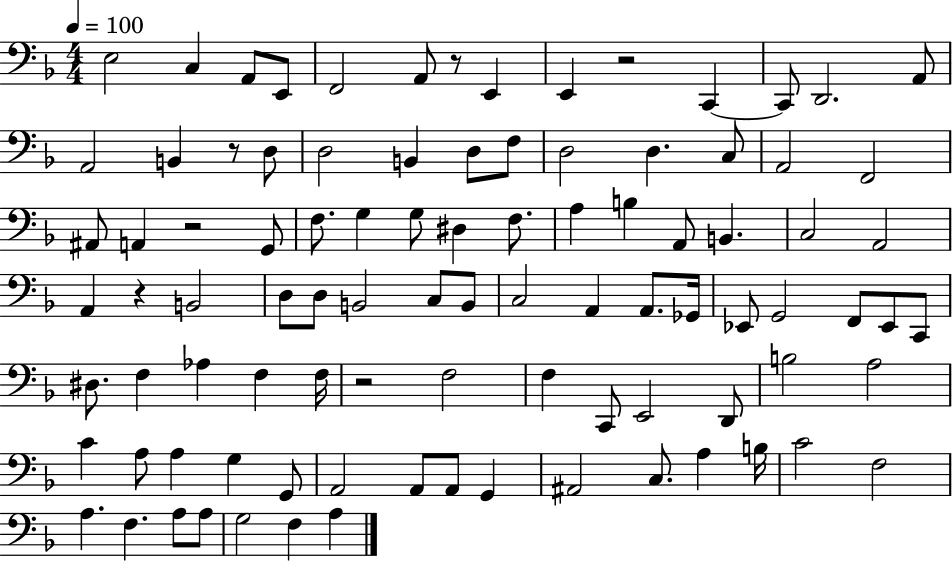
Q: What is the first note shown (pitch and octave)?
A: E3